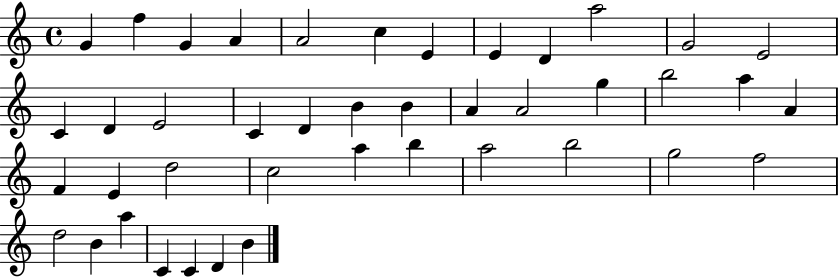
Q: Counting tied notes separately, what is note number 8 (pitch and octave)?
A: E4